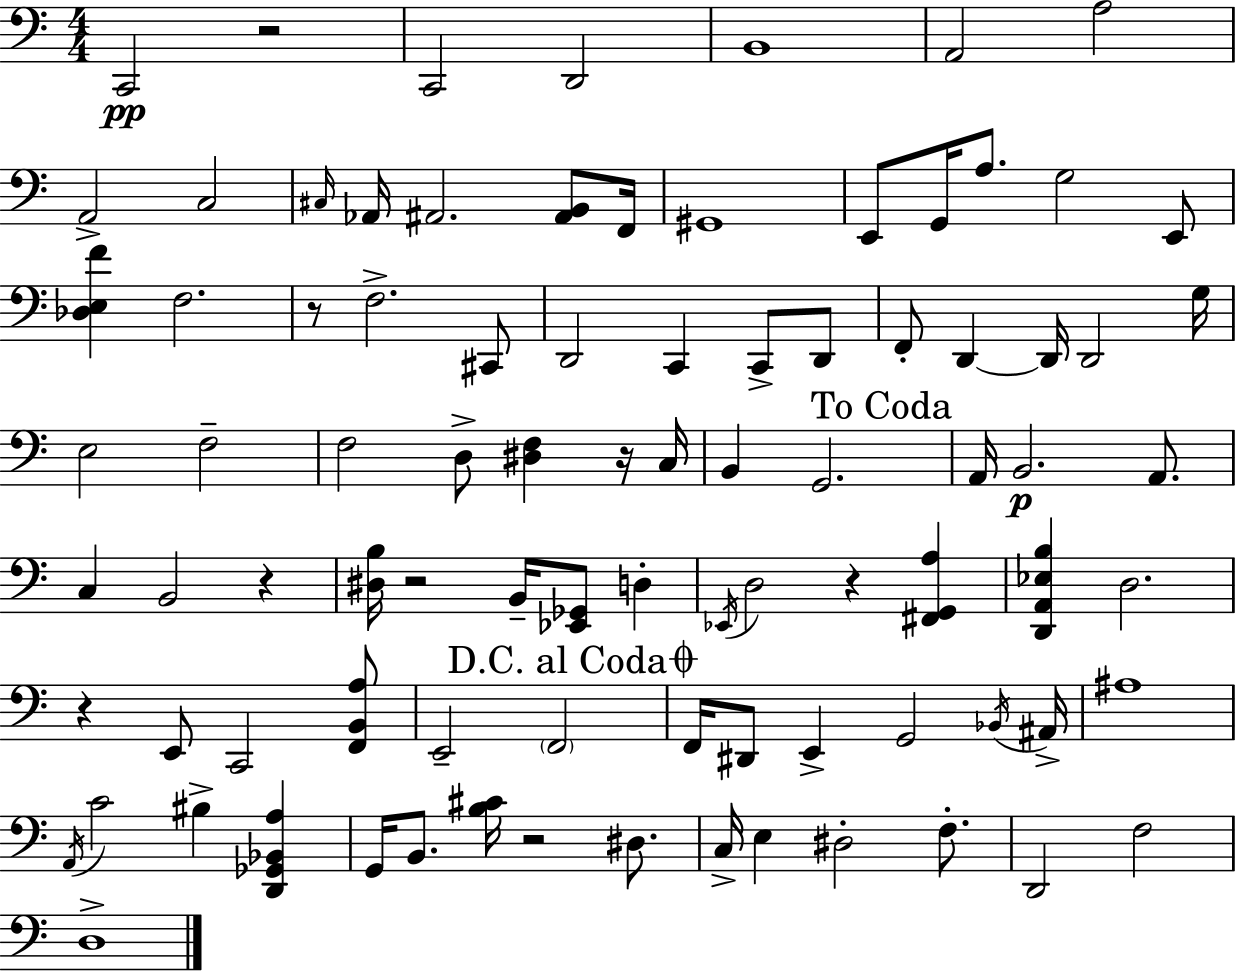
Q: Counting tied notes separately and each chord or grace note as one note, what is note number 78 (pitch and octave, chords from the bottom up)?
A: F3